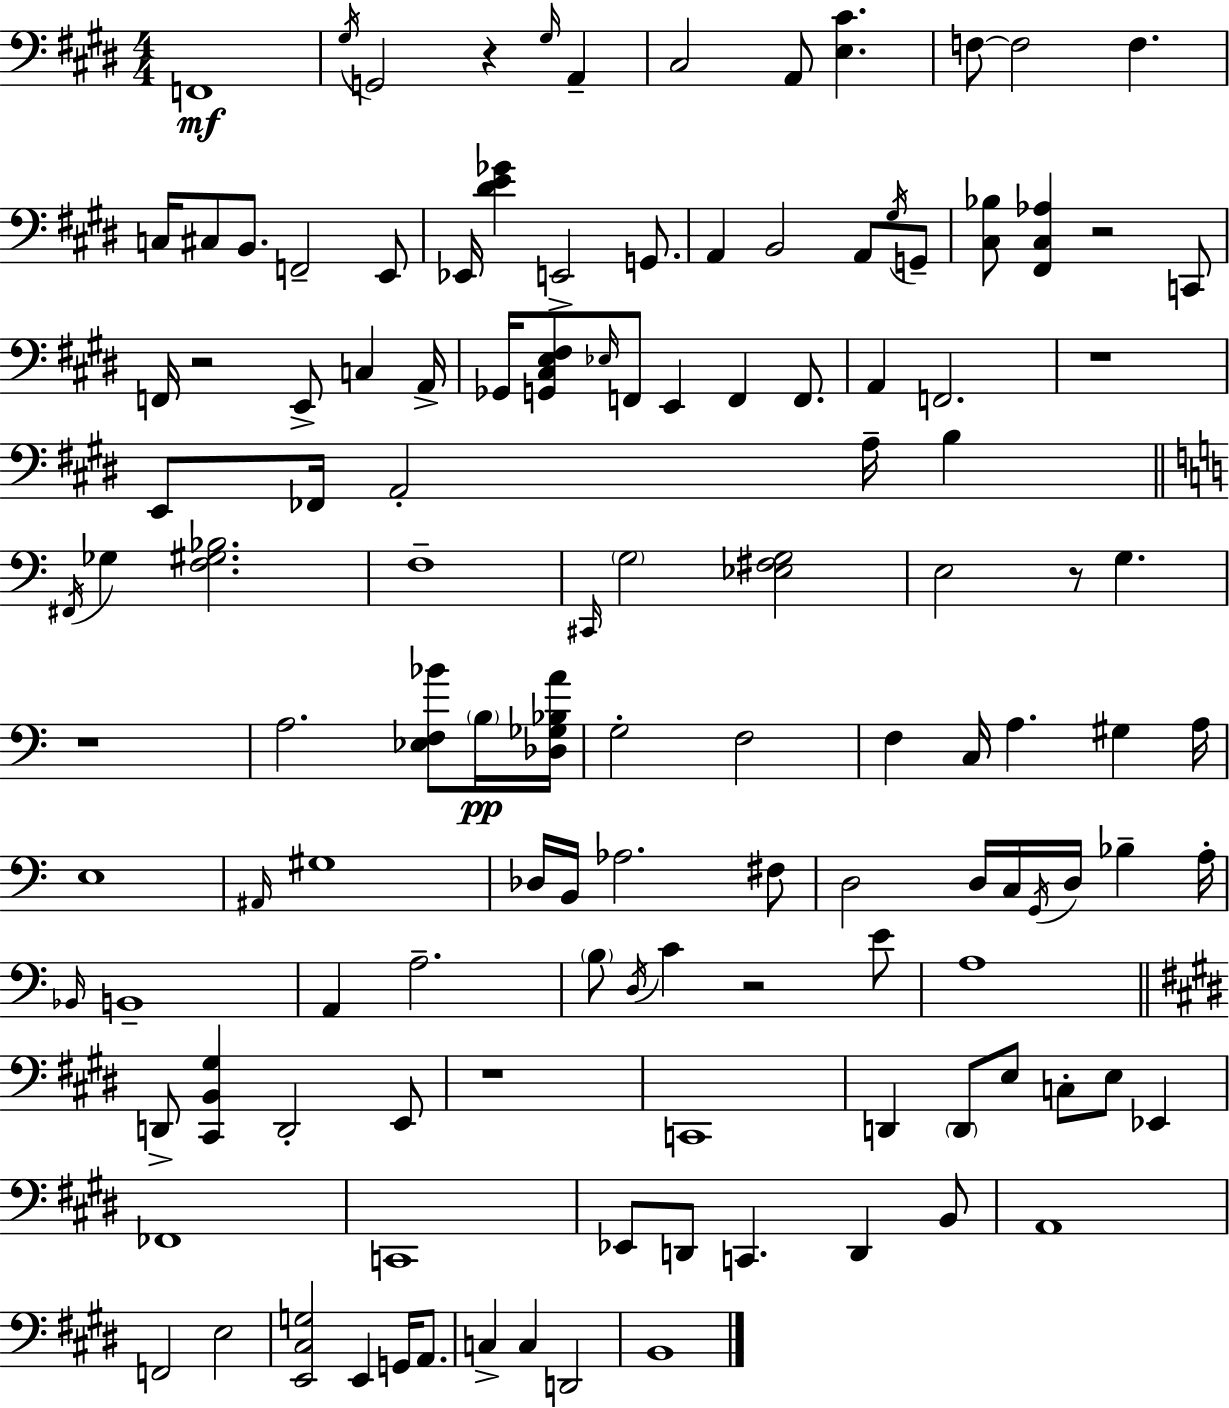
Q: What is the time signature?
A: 4/4